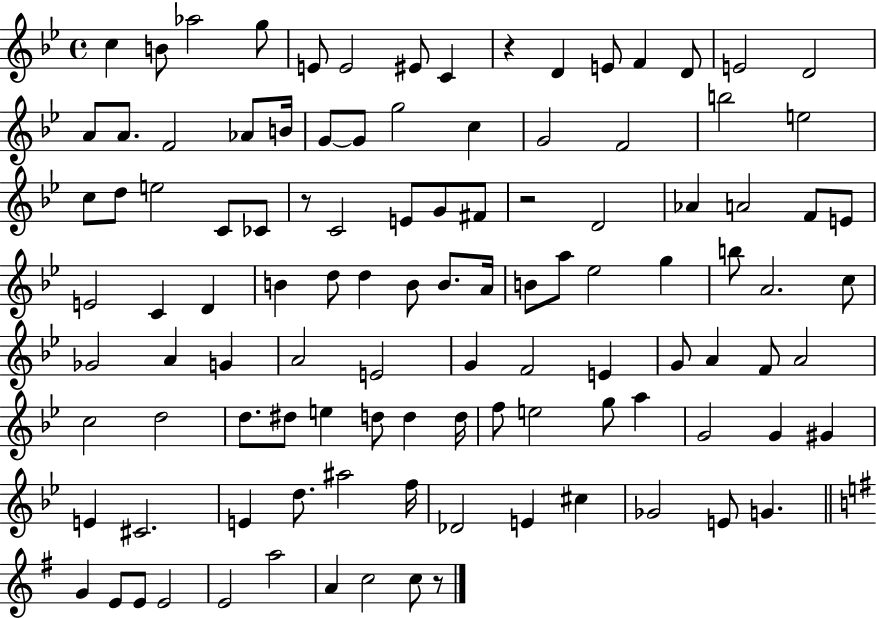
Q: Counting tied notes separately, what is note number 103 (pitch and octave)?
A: A4